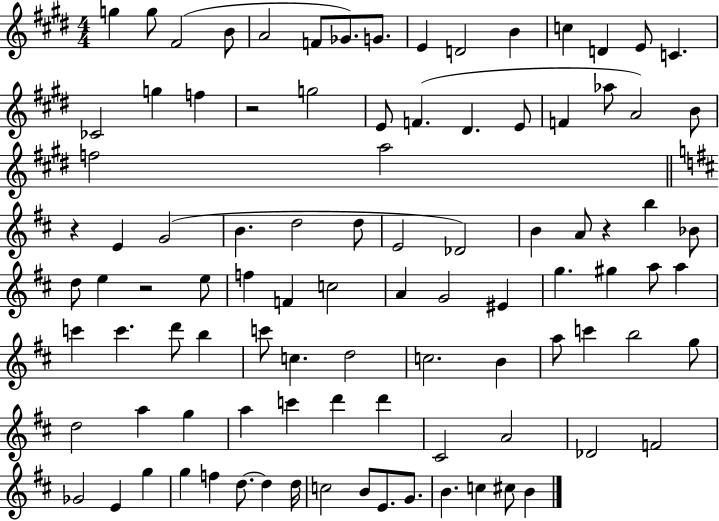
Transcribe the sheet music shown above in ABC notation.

X:1
T:
M:4/4
L:1/8
K:E
=g2 =g (F4 B | A4 =F _G3/2) =G3/2 | E2 =D4 B2 | =c2 =D2 E =C3 |
_C4 =g2 =f2 | z4 =g4 | E (=F3 D3 E | =F2 _a =A4) B |
=f4 a4 ||
K:Bm
z2 E2 (G4 | B3 d4 d | E4 _D4) | B2 A z2 b2 _B |
d e2 z4 e | =f2 =F2 =c4 | A2 G4 ^E2 | g3 ^g2 a a2 |
=c'2 =c'3 d' b2 | =c' =c3 d4 | =c6 B2 | a =c'2 b4 g |
d4 a2 g2 | a2 =c'2 d'2 d'2 | C4 A4 | _D4 =F4 |
_G4 E2 =g2 | g2 =f2 d3/2- d2 d/2 | =c4 B E3/2 G3/2 | B3 =c2 ^c B2 |]